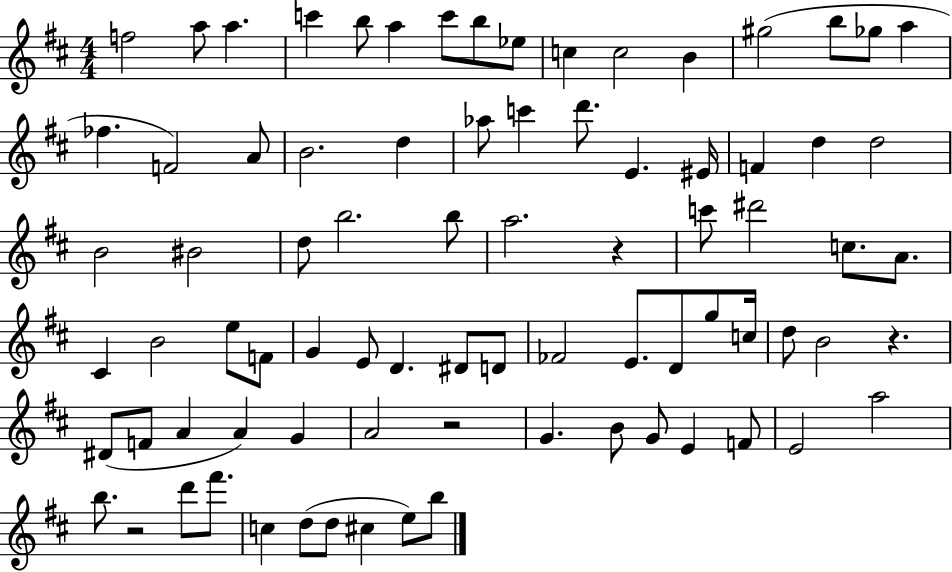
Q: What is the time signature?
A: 4/4